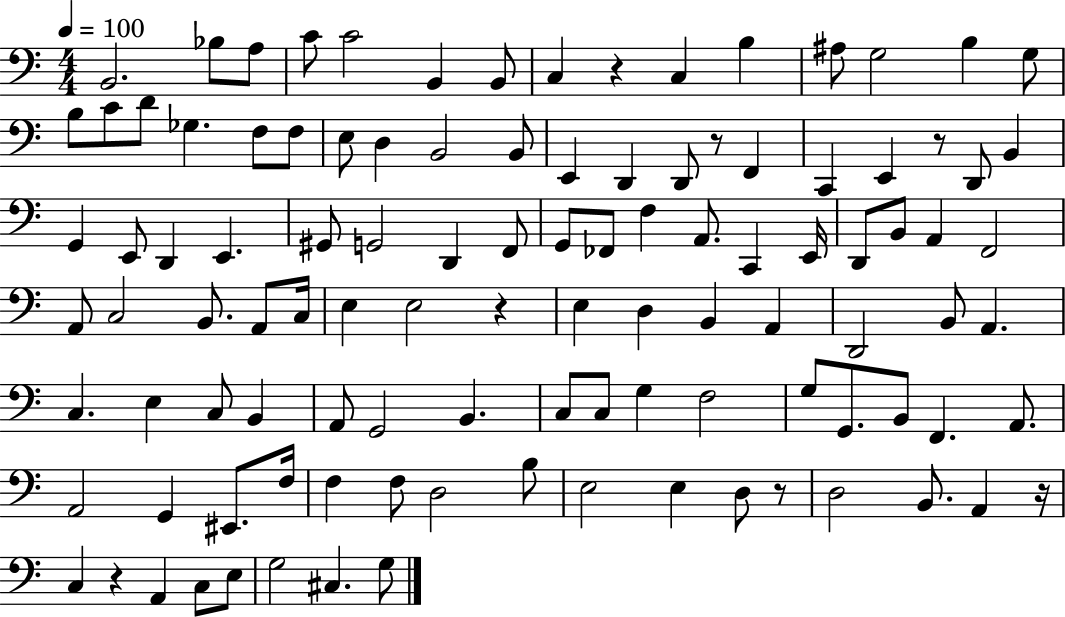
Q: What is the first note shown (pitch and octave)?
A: B2